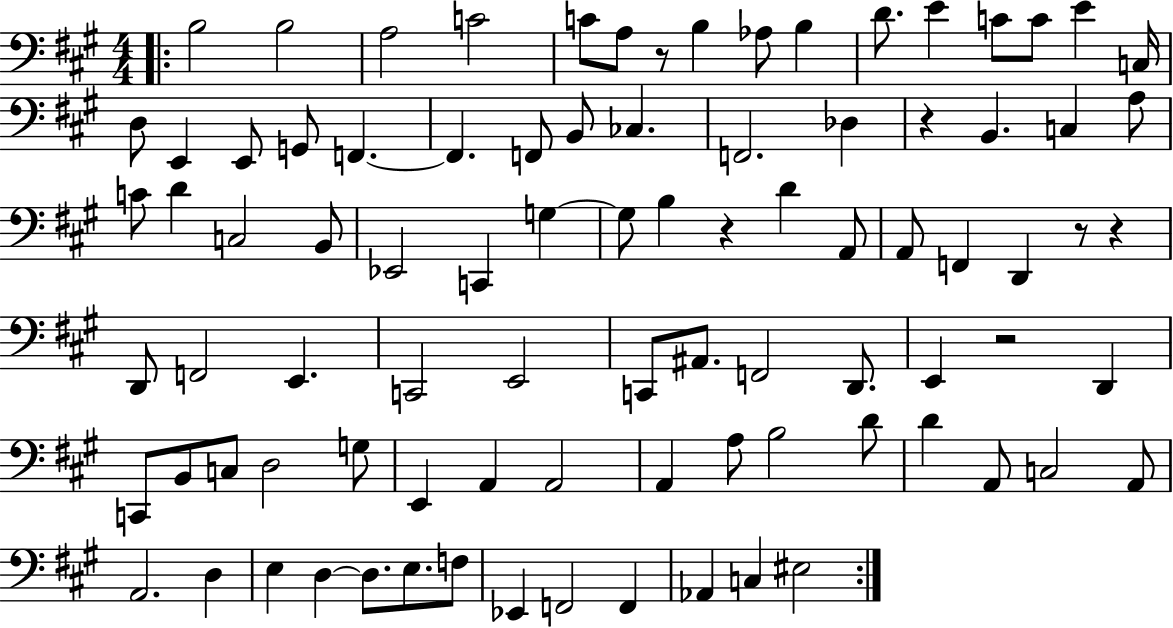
B3/h B3/h A3/h C4/h C4/e A3/e R/e B3/q Ab3/e B3/q D4/e. E4/q C4/e C4/e E4/q C3/s D3/e E2/q E2/e G2/e F2/q. F2/q. F2/e B2/e Cb3/q. F2/h. Db3/q R/q B2/q. C3/q A3/e C4/e D4/q C3/h B2/e Eb2/h C2/q G3/q G3/e B3/q R/q D4/q A2/e A2/e F2/q D2/q R/e R/q D2/e F2/h E2/q. C2/h E2/h C2/e A#2/e. F2/h D2/e. E2/q R/h D2/q C2/e B2/e C3/e D3/h G3/e E2/q A2/q A2/h A2/q A3/e B3/h D4/e D4/q A2/e C3/h A2/e A2/h. D3/q E3/q D3/q D3/e. E3/e. F3/e Eb2/q F2/h F2/q Ab2/q C3/q E#3/h